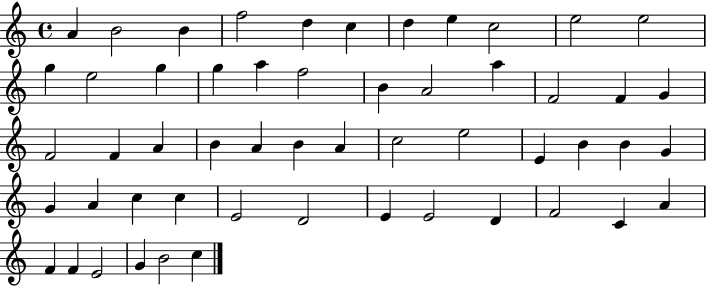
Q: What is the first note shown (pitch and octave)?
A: A4